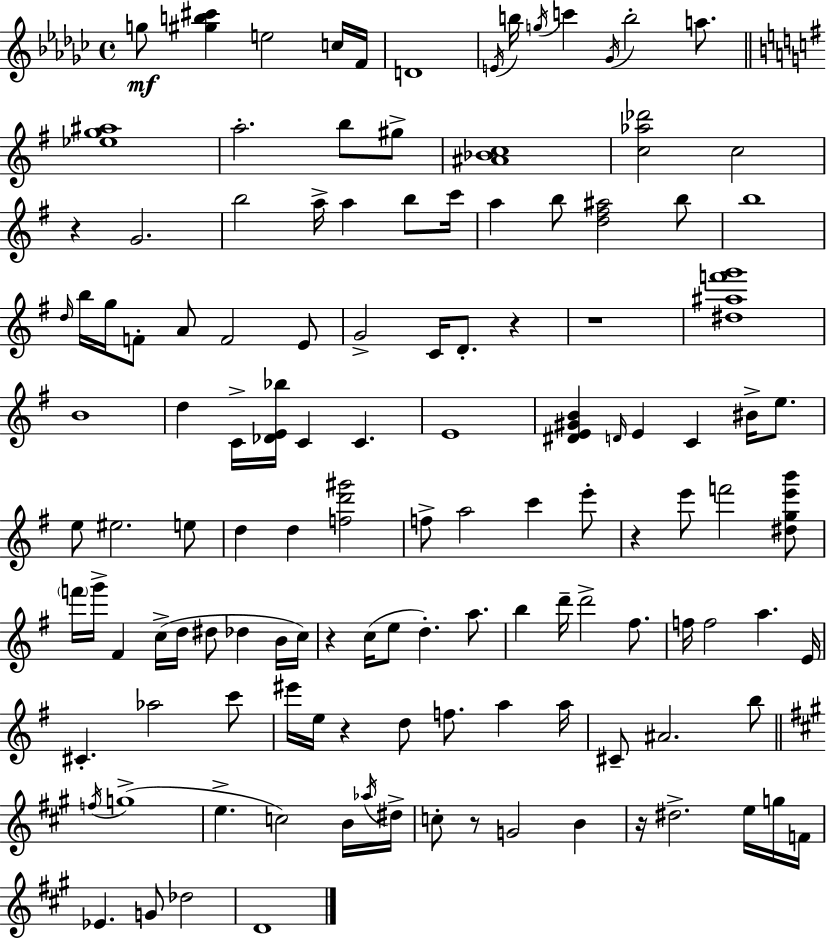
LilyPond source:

{
  \clef treble
  \time 4/4
  \defaultTimeSignature
  \key ees \minor
  g''8\mf <gis'' b'' cis'''>4 e''2 c''16 f'16 | d'1 | \acciaccatura { e'16 } b''16 \acciaccatura { g''16 } c'''4 \acciaccatura { ges'16 } b''2-. a''8. | \bar "||" \break \key g \major <ees'' g'' ais''>1 | a''2.-. b''8 gis''8-> | <ais' bes' c''>1 | <c'' aes'' des'''>2 c''2 | \break r4 g'2. | b''2 a''16-> a''4 b''8 c'''16 | a''4 b''8 <d'' fis'' ais''>2 b''8 | b''1 | \break \grace { d''16 } b''16 g''16 f'8-. a'8 f'2 e'8 | g'2-> c'16 d'8.-. r4 | r1 | <dis'' ais'' f''' g'''>1 | \break b'1 | d''4 c'16-> <des' e' bes''>16 c'4 c'4. | e'1 | <dis' e' gis' b'>4 \grace { d'16 } e'4 c'4 bis'16-> e''8. | \break e''8 eis''2. e''8 | d''4 d''4 <f'' d''' gis'''>2 | f''8-> a''2 c'''4 e'''8-. | r4 e'''8 f'''2 <dis'' g'' e''' b'''>8 | \break \parenthesize f'''16 g'''16-> fis'4 c''16->( d''16 dis''8 des''4 b'16 c''16) | r4 c''16( e''8 d''4.-.) a''8. | b''4 d'''16-- d'''2-> fis''8. | f''16 f''2 a''4. e'16 | \break cis'4.-. aes''2 c'''8 | eis'''16 e''16 r4 d''8 f''8. a''4 a''16 | cis'8-- ais'2. b''8 | \bar "||" \break \key a \major \acciaccatura { f''16 } g''1->( | e''4.-> c''2) b'16 \acciaccatura { aes''16 } dis''16-> | c''8-. r8 g'2 b'4 | r16 dis''2.-> e''16 g''16 f'16 | \break ees'4. g'8 des''2 | d'1 | \bar "|."
}